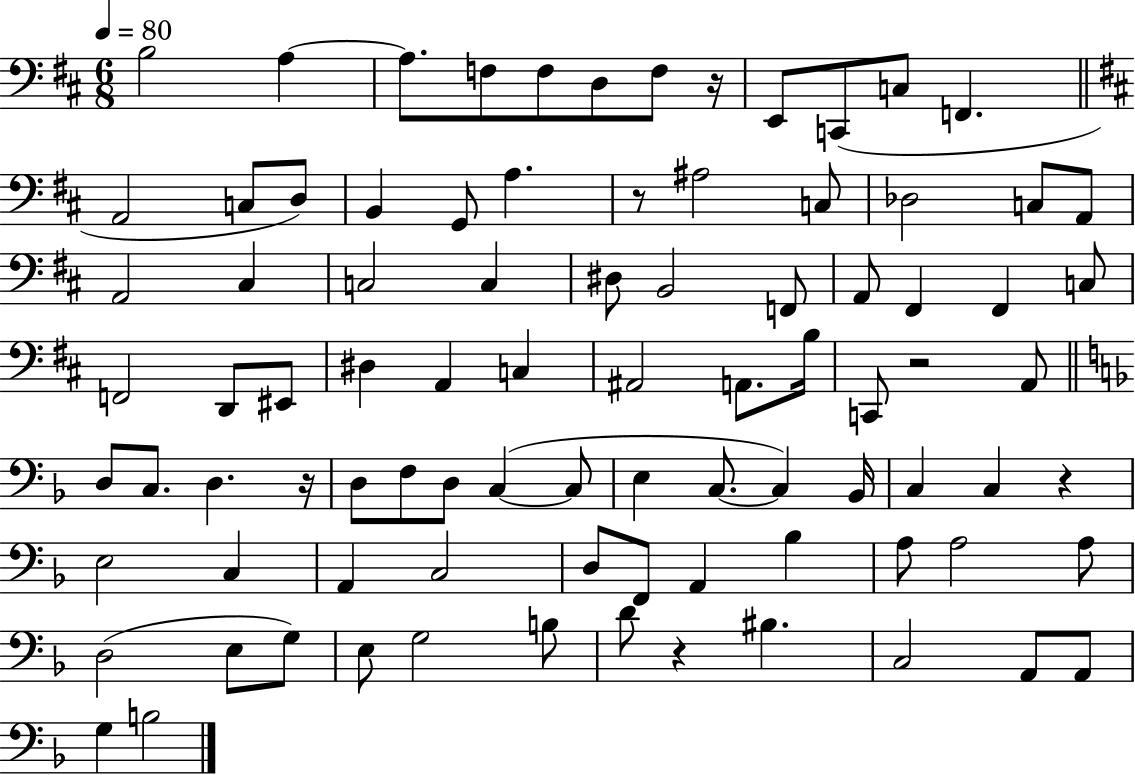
X:1
T:
M:6/8
L:1/8
Q:1/4=80
K:D clef=bass
B,4 A,2- | A,3/2 =F, =F, D, =F, z/2 | E,, (=C,, =C, =F,,3 ||
K:Bm clef=bass
A,,4 =C, D,) | B,,2 G,, A,3 | z ^A,4 =C, | _D,4 =C, A,, |
A,,4 C,2 | =C,4 =C,2 | ^D, B,,4 =F,, | A,, F,,2 F,,2 =C, |
=F,,4 D,, ^E,, | ^D,2 A,,2 =C,2 | ^A,,4 =A,,3/2 B,/2 | =C,, z4 A,, ||
K:F clef=bass
D, C,3/2 D,3 z/2 | D, F, D, (C,2- C, | E,2 C,3/2- C,2) B,,/2 | C,2 C,2 z2 |
E,4 C,2 | A,,2 C,4 | D, F,, A,,2 B,2 | A, A,4 A, |
(D,4 E, G,) | E, G,4 =B, | D z2 ^B,3 | C,4 A,, A,, |
G,2 =B,4 |]